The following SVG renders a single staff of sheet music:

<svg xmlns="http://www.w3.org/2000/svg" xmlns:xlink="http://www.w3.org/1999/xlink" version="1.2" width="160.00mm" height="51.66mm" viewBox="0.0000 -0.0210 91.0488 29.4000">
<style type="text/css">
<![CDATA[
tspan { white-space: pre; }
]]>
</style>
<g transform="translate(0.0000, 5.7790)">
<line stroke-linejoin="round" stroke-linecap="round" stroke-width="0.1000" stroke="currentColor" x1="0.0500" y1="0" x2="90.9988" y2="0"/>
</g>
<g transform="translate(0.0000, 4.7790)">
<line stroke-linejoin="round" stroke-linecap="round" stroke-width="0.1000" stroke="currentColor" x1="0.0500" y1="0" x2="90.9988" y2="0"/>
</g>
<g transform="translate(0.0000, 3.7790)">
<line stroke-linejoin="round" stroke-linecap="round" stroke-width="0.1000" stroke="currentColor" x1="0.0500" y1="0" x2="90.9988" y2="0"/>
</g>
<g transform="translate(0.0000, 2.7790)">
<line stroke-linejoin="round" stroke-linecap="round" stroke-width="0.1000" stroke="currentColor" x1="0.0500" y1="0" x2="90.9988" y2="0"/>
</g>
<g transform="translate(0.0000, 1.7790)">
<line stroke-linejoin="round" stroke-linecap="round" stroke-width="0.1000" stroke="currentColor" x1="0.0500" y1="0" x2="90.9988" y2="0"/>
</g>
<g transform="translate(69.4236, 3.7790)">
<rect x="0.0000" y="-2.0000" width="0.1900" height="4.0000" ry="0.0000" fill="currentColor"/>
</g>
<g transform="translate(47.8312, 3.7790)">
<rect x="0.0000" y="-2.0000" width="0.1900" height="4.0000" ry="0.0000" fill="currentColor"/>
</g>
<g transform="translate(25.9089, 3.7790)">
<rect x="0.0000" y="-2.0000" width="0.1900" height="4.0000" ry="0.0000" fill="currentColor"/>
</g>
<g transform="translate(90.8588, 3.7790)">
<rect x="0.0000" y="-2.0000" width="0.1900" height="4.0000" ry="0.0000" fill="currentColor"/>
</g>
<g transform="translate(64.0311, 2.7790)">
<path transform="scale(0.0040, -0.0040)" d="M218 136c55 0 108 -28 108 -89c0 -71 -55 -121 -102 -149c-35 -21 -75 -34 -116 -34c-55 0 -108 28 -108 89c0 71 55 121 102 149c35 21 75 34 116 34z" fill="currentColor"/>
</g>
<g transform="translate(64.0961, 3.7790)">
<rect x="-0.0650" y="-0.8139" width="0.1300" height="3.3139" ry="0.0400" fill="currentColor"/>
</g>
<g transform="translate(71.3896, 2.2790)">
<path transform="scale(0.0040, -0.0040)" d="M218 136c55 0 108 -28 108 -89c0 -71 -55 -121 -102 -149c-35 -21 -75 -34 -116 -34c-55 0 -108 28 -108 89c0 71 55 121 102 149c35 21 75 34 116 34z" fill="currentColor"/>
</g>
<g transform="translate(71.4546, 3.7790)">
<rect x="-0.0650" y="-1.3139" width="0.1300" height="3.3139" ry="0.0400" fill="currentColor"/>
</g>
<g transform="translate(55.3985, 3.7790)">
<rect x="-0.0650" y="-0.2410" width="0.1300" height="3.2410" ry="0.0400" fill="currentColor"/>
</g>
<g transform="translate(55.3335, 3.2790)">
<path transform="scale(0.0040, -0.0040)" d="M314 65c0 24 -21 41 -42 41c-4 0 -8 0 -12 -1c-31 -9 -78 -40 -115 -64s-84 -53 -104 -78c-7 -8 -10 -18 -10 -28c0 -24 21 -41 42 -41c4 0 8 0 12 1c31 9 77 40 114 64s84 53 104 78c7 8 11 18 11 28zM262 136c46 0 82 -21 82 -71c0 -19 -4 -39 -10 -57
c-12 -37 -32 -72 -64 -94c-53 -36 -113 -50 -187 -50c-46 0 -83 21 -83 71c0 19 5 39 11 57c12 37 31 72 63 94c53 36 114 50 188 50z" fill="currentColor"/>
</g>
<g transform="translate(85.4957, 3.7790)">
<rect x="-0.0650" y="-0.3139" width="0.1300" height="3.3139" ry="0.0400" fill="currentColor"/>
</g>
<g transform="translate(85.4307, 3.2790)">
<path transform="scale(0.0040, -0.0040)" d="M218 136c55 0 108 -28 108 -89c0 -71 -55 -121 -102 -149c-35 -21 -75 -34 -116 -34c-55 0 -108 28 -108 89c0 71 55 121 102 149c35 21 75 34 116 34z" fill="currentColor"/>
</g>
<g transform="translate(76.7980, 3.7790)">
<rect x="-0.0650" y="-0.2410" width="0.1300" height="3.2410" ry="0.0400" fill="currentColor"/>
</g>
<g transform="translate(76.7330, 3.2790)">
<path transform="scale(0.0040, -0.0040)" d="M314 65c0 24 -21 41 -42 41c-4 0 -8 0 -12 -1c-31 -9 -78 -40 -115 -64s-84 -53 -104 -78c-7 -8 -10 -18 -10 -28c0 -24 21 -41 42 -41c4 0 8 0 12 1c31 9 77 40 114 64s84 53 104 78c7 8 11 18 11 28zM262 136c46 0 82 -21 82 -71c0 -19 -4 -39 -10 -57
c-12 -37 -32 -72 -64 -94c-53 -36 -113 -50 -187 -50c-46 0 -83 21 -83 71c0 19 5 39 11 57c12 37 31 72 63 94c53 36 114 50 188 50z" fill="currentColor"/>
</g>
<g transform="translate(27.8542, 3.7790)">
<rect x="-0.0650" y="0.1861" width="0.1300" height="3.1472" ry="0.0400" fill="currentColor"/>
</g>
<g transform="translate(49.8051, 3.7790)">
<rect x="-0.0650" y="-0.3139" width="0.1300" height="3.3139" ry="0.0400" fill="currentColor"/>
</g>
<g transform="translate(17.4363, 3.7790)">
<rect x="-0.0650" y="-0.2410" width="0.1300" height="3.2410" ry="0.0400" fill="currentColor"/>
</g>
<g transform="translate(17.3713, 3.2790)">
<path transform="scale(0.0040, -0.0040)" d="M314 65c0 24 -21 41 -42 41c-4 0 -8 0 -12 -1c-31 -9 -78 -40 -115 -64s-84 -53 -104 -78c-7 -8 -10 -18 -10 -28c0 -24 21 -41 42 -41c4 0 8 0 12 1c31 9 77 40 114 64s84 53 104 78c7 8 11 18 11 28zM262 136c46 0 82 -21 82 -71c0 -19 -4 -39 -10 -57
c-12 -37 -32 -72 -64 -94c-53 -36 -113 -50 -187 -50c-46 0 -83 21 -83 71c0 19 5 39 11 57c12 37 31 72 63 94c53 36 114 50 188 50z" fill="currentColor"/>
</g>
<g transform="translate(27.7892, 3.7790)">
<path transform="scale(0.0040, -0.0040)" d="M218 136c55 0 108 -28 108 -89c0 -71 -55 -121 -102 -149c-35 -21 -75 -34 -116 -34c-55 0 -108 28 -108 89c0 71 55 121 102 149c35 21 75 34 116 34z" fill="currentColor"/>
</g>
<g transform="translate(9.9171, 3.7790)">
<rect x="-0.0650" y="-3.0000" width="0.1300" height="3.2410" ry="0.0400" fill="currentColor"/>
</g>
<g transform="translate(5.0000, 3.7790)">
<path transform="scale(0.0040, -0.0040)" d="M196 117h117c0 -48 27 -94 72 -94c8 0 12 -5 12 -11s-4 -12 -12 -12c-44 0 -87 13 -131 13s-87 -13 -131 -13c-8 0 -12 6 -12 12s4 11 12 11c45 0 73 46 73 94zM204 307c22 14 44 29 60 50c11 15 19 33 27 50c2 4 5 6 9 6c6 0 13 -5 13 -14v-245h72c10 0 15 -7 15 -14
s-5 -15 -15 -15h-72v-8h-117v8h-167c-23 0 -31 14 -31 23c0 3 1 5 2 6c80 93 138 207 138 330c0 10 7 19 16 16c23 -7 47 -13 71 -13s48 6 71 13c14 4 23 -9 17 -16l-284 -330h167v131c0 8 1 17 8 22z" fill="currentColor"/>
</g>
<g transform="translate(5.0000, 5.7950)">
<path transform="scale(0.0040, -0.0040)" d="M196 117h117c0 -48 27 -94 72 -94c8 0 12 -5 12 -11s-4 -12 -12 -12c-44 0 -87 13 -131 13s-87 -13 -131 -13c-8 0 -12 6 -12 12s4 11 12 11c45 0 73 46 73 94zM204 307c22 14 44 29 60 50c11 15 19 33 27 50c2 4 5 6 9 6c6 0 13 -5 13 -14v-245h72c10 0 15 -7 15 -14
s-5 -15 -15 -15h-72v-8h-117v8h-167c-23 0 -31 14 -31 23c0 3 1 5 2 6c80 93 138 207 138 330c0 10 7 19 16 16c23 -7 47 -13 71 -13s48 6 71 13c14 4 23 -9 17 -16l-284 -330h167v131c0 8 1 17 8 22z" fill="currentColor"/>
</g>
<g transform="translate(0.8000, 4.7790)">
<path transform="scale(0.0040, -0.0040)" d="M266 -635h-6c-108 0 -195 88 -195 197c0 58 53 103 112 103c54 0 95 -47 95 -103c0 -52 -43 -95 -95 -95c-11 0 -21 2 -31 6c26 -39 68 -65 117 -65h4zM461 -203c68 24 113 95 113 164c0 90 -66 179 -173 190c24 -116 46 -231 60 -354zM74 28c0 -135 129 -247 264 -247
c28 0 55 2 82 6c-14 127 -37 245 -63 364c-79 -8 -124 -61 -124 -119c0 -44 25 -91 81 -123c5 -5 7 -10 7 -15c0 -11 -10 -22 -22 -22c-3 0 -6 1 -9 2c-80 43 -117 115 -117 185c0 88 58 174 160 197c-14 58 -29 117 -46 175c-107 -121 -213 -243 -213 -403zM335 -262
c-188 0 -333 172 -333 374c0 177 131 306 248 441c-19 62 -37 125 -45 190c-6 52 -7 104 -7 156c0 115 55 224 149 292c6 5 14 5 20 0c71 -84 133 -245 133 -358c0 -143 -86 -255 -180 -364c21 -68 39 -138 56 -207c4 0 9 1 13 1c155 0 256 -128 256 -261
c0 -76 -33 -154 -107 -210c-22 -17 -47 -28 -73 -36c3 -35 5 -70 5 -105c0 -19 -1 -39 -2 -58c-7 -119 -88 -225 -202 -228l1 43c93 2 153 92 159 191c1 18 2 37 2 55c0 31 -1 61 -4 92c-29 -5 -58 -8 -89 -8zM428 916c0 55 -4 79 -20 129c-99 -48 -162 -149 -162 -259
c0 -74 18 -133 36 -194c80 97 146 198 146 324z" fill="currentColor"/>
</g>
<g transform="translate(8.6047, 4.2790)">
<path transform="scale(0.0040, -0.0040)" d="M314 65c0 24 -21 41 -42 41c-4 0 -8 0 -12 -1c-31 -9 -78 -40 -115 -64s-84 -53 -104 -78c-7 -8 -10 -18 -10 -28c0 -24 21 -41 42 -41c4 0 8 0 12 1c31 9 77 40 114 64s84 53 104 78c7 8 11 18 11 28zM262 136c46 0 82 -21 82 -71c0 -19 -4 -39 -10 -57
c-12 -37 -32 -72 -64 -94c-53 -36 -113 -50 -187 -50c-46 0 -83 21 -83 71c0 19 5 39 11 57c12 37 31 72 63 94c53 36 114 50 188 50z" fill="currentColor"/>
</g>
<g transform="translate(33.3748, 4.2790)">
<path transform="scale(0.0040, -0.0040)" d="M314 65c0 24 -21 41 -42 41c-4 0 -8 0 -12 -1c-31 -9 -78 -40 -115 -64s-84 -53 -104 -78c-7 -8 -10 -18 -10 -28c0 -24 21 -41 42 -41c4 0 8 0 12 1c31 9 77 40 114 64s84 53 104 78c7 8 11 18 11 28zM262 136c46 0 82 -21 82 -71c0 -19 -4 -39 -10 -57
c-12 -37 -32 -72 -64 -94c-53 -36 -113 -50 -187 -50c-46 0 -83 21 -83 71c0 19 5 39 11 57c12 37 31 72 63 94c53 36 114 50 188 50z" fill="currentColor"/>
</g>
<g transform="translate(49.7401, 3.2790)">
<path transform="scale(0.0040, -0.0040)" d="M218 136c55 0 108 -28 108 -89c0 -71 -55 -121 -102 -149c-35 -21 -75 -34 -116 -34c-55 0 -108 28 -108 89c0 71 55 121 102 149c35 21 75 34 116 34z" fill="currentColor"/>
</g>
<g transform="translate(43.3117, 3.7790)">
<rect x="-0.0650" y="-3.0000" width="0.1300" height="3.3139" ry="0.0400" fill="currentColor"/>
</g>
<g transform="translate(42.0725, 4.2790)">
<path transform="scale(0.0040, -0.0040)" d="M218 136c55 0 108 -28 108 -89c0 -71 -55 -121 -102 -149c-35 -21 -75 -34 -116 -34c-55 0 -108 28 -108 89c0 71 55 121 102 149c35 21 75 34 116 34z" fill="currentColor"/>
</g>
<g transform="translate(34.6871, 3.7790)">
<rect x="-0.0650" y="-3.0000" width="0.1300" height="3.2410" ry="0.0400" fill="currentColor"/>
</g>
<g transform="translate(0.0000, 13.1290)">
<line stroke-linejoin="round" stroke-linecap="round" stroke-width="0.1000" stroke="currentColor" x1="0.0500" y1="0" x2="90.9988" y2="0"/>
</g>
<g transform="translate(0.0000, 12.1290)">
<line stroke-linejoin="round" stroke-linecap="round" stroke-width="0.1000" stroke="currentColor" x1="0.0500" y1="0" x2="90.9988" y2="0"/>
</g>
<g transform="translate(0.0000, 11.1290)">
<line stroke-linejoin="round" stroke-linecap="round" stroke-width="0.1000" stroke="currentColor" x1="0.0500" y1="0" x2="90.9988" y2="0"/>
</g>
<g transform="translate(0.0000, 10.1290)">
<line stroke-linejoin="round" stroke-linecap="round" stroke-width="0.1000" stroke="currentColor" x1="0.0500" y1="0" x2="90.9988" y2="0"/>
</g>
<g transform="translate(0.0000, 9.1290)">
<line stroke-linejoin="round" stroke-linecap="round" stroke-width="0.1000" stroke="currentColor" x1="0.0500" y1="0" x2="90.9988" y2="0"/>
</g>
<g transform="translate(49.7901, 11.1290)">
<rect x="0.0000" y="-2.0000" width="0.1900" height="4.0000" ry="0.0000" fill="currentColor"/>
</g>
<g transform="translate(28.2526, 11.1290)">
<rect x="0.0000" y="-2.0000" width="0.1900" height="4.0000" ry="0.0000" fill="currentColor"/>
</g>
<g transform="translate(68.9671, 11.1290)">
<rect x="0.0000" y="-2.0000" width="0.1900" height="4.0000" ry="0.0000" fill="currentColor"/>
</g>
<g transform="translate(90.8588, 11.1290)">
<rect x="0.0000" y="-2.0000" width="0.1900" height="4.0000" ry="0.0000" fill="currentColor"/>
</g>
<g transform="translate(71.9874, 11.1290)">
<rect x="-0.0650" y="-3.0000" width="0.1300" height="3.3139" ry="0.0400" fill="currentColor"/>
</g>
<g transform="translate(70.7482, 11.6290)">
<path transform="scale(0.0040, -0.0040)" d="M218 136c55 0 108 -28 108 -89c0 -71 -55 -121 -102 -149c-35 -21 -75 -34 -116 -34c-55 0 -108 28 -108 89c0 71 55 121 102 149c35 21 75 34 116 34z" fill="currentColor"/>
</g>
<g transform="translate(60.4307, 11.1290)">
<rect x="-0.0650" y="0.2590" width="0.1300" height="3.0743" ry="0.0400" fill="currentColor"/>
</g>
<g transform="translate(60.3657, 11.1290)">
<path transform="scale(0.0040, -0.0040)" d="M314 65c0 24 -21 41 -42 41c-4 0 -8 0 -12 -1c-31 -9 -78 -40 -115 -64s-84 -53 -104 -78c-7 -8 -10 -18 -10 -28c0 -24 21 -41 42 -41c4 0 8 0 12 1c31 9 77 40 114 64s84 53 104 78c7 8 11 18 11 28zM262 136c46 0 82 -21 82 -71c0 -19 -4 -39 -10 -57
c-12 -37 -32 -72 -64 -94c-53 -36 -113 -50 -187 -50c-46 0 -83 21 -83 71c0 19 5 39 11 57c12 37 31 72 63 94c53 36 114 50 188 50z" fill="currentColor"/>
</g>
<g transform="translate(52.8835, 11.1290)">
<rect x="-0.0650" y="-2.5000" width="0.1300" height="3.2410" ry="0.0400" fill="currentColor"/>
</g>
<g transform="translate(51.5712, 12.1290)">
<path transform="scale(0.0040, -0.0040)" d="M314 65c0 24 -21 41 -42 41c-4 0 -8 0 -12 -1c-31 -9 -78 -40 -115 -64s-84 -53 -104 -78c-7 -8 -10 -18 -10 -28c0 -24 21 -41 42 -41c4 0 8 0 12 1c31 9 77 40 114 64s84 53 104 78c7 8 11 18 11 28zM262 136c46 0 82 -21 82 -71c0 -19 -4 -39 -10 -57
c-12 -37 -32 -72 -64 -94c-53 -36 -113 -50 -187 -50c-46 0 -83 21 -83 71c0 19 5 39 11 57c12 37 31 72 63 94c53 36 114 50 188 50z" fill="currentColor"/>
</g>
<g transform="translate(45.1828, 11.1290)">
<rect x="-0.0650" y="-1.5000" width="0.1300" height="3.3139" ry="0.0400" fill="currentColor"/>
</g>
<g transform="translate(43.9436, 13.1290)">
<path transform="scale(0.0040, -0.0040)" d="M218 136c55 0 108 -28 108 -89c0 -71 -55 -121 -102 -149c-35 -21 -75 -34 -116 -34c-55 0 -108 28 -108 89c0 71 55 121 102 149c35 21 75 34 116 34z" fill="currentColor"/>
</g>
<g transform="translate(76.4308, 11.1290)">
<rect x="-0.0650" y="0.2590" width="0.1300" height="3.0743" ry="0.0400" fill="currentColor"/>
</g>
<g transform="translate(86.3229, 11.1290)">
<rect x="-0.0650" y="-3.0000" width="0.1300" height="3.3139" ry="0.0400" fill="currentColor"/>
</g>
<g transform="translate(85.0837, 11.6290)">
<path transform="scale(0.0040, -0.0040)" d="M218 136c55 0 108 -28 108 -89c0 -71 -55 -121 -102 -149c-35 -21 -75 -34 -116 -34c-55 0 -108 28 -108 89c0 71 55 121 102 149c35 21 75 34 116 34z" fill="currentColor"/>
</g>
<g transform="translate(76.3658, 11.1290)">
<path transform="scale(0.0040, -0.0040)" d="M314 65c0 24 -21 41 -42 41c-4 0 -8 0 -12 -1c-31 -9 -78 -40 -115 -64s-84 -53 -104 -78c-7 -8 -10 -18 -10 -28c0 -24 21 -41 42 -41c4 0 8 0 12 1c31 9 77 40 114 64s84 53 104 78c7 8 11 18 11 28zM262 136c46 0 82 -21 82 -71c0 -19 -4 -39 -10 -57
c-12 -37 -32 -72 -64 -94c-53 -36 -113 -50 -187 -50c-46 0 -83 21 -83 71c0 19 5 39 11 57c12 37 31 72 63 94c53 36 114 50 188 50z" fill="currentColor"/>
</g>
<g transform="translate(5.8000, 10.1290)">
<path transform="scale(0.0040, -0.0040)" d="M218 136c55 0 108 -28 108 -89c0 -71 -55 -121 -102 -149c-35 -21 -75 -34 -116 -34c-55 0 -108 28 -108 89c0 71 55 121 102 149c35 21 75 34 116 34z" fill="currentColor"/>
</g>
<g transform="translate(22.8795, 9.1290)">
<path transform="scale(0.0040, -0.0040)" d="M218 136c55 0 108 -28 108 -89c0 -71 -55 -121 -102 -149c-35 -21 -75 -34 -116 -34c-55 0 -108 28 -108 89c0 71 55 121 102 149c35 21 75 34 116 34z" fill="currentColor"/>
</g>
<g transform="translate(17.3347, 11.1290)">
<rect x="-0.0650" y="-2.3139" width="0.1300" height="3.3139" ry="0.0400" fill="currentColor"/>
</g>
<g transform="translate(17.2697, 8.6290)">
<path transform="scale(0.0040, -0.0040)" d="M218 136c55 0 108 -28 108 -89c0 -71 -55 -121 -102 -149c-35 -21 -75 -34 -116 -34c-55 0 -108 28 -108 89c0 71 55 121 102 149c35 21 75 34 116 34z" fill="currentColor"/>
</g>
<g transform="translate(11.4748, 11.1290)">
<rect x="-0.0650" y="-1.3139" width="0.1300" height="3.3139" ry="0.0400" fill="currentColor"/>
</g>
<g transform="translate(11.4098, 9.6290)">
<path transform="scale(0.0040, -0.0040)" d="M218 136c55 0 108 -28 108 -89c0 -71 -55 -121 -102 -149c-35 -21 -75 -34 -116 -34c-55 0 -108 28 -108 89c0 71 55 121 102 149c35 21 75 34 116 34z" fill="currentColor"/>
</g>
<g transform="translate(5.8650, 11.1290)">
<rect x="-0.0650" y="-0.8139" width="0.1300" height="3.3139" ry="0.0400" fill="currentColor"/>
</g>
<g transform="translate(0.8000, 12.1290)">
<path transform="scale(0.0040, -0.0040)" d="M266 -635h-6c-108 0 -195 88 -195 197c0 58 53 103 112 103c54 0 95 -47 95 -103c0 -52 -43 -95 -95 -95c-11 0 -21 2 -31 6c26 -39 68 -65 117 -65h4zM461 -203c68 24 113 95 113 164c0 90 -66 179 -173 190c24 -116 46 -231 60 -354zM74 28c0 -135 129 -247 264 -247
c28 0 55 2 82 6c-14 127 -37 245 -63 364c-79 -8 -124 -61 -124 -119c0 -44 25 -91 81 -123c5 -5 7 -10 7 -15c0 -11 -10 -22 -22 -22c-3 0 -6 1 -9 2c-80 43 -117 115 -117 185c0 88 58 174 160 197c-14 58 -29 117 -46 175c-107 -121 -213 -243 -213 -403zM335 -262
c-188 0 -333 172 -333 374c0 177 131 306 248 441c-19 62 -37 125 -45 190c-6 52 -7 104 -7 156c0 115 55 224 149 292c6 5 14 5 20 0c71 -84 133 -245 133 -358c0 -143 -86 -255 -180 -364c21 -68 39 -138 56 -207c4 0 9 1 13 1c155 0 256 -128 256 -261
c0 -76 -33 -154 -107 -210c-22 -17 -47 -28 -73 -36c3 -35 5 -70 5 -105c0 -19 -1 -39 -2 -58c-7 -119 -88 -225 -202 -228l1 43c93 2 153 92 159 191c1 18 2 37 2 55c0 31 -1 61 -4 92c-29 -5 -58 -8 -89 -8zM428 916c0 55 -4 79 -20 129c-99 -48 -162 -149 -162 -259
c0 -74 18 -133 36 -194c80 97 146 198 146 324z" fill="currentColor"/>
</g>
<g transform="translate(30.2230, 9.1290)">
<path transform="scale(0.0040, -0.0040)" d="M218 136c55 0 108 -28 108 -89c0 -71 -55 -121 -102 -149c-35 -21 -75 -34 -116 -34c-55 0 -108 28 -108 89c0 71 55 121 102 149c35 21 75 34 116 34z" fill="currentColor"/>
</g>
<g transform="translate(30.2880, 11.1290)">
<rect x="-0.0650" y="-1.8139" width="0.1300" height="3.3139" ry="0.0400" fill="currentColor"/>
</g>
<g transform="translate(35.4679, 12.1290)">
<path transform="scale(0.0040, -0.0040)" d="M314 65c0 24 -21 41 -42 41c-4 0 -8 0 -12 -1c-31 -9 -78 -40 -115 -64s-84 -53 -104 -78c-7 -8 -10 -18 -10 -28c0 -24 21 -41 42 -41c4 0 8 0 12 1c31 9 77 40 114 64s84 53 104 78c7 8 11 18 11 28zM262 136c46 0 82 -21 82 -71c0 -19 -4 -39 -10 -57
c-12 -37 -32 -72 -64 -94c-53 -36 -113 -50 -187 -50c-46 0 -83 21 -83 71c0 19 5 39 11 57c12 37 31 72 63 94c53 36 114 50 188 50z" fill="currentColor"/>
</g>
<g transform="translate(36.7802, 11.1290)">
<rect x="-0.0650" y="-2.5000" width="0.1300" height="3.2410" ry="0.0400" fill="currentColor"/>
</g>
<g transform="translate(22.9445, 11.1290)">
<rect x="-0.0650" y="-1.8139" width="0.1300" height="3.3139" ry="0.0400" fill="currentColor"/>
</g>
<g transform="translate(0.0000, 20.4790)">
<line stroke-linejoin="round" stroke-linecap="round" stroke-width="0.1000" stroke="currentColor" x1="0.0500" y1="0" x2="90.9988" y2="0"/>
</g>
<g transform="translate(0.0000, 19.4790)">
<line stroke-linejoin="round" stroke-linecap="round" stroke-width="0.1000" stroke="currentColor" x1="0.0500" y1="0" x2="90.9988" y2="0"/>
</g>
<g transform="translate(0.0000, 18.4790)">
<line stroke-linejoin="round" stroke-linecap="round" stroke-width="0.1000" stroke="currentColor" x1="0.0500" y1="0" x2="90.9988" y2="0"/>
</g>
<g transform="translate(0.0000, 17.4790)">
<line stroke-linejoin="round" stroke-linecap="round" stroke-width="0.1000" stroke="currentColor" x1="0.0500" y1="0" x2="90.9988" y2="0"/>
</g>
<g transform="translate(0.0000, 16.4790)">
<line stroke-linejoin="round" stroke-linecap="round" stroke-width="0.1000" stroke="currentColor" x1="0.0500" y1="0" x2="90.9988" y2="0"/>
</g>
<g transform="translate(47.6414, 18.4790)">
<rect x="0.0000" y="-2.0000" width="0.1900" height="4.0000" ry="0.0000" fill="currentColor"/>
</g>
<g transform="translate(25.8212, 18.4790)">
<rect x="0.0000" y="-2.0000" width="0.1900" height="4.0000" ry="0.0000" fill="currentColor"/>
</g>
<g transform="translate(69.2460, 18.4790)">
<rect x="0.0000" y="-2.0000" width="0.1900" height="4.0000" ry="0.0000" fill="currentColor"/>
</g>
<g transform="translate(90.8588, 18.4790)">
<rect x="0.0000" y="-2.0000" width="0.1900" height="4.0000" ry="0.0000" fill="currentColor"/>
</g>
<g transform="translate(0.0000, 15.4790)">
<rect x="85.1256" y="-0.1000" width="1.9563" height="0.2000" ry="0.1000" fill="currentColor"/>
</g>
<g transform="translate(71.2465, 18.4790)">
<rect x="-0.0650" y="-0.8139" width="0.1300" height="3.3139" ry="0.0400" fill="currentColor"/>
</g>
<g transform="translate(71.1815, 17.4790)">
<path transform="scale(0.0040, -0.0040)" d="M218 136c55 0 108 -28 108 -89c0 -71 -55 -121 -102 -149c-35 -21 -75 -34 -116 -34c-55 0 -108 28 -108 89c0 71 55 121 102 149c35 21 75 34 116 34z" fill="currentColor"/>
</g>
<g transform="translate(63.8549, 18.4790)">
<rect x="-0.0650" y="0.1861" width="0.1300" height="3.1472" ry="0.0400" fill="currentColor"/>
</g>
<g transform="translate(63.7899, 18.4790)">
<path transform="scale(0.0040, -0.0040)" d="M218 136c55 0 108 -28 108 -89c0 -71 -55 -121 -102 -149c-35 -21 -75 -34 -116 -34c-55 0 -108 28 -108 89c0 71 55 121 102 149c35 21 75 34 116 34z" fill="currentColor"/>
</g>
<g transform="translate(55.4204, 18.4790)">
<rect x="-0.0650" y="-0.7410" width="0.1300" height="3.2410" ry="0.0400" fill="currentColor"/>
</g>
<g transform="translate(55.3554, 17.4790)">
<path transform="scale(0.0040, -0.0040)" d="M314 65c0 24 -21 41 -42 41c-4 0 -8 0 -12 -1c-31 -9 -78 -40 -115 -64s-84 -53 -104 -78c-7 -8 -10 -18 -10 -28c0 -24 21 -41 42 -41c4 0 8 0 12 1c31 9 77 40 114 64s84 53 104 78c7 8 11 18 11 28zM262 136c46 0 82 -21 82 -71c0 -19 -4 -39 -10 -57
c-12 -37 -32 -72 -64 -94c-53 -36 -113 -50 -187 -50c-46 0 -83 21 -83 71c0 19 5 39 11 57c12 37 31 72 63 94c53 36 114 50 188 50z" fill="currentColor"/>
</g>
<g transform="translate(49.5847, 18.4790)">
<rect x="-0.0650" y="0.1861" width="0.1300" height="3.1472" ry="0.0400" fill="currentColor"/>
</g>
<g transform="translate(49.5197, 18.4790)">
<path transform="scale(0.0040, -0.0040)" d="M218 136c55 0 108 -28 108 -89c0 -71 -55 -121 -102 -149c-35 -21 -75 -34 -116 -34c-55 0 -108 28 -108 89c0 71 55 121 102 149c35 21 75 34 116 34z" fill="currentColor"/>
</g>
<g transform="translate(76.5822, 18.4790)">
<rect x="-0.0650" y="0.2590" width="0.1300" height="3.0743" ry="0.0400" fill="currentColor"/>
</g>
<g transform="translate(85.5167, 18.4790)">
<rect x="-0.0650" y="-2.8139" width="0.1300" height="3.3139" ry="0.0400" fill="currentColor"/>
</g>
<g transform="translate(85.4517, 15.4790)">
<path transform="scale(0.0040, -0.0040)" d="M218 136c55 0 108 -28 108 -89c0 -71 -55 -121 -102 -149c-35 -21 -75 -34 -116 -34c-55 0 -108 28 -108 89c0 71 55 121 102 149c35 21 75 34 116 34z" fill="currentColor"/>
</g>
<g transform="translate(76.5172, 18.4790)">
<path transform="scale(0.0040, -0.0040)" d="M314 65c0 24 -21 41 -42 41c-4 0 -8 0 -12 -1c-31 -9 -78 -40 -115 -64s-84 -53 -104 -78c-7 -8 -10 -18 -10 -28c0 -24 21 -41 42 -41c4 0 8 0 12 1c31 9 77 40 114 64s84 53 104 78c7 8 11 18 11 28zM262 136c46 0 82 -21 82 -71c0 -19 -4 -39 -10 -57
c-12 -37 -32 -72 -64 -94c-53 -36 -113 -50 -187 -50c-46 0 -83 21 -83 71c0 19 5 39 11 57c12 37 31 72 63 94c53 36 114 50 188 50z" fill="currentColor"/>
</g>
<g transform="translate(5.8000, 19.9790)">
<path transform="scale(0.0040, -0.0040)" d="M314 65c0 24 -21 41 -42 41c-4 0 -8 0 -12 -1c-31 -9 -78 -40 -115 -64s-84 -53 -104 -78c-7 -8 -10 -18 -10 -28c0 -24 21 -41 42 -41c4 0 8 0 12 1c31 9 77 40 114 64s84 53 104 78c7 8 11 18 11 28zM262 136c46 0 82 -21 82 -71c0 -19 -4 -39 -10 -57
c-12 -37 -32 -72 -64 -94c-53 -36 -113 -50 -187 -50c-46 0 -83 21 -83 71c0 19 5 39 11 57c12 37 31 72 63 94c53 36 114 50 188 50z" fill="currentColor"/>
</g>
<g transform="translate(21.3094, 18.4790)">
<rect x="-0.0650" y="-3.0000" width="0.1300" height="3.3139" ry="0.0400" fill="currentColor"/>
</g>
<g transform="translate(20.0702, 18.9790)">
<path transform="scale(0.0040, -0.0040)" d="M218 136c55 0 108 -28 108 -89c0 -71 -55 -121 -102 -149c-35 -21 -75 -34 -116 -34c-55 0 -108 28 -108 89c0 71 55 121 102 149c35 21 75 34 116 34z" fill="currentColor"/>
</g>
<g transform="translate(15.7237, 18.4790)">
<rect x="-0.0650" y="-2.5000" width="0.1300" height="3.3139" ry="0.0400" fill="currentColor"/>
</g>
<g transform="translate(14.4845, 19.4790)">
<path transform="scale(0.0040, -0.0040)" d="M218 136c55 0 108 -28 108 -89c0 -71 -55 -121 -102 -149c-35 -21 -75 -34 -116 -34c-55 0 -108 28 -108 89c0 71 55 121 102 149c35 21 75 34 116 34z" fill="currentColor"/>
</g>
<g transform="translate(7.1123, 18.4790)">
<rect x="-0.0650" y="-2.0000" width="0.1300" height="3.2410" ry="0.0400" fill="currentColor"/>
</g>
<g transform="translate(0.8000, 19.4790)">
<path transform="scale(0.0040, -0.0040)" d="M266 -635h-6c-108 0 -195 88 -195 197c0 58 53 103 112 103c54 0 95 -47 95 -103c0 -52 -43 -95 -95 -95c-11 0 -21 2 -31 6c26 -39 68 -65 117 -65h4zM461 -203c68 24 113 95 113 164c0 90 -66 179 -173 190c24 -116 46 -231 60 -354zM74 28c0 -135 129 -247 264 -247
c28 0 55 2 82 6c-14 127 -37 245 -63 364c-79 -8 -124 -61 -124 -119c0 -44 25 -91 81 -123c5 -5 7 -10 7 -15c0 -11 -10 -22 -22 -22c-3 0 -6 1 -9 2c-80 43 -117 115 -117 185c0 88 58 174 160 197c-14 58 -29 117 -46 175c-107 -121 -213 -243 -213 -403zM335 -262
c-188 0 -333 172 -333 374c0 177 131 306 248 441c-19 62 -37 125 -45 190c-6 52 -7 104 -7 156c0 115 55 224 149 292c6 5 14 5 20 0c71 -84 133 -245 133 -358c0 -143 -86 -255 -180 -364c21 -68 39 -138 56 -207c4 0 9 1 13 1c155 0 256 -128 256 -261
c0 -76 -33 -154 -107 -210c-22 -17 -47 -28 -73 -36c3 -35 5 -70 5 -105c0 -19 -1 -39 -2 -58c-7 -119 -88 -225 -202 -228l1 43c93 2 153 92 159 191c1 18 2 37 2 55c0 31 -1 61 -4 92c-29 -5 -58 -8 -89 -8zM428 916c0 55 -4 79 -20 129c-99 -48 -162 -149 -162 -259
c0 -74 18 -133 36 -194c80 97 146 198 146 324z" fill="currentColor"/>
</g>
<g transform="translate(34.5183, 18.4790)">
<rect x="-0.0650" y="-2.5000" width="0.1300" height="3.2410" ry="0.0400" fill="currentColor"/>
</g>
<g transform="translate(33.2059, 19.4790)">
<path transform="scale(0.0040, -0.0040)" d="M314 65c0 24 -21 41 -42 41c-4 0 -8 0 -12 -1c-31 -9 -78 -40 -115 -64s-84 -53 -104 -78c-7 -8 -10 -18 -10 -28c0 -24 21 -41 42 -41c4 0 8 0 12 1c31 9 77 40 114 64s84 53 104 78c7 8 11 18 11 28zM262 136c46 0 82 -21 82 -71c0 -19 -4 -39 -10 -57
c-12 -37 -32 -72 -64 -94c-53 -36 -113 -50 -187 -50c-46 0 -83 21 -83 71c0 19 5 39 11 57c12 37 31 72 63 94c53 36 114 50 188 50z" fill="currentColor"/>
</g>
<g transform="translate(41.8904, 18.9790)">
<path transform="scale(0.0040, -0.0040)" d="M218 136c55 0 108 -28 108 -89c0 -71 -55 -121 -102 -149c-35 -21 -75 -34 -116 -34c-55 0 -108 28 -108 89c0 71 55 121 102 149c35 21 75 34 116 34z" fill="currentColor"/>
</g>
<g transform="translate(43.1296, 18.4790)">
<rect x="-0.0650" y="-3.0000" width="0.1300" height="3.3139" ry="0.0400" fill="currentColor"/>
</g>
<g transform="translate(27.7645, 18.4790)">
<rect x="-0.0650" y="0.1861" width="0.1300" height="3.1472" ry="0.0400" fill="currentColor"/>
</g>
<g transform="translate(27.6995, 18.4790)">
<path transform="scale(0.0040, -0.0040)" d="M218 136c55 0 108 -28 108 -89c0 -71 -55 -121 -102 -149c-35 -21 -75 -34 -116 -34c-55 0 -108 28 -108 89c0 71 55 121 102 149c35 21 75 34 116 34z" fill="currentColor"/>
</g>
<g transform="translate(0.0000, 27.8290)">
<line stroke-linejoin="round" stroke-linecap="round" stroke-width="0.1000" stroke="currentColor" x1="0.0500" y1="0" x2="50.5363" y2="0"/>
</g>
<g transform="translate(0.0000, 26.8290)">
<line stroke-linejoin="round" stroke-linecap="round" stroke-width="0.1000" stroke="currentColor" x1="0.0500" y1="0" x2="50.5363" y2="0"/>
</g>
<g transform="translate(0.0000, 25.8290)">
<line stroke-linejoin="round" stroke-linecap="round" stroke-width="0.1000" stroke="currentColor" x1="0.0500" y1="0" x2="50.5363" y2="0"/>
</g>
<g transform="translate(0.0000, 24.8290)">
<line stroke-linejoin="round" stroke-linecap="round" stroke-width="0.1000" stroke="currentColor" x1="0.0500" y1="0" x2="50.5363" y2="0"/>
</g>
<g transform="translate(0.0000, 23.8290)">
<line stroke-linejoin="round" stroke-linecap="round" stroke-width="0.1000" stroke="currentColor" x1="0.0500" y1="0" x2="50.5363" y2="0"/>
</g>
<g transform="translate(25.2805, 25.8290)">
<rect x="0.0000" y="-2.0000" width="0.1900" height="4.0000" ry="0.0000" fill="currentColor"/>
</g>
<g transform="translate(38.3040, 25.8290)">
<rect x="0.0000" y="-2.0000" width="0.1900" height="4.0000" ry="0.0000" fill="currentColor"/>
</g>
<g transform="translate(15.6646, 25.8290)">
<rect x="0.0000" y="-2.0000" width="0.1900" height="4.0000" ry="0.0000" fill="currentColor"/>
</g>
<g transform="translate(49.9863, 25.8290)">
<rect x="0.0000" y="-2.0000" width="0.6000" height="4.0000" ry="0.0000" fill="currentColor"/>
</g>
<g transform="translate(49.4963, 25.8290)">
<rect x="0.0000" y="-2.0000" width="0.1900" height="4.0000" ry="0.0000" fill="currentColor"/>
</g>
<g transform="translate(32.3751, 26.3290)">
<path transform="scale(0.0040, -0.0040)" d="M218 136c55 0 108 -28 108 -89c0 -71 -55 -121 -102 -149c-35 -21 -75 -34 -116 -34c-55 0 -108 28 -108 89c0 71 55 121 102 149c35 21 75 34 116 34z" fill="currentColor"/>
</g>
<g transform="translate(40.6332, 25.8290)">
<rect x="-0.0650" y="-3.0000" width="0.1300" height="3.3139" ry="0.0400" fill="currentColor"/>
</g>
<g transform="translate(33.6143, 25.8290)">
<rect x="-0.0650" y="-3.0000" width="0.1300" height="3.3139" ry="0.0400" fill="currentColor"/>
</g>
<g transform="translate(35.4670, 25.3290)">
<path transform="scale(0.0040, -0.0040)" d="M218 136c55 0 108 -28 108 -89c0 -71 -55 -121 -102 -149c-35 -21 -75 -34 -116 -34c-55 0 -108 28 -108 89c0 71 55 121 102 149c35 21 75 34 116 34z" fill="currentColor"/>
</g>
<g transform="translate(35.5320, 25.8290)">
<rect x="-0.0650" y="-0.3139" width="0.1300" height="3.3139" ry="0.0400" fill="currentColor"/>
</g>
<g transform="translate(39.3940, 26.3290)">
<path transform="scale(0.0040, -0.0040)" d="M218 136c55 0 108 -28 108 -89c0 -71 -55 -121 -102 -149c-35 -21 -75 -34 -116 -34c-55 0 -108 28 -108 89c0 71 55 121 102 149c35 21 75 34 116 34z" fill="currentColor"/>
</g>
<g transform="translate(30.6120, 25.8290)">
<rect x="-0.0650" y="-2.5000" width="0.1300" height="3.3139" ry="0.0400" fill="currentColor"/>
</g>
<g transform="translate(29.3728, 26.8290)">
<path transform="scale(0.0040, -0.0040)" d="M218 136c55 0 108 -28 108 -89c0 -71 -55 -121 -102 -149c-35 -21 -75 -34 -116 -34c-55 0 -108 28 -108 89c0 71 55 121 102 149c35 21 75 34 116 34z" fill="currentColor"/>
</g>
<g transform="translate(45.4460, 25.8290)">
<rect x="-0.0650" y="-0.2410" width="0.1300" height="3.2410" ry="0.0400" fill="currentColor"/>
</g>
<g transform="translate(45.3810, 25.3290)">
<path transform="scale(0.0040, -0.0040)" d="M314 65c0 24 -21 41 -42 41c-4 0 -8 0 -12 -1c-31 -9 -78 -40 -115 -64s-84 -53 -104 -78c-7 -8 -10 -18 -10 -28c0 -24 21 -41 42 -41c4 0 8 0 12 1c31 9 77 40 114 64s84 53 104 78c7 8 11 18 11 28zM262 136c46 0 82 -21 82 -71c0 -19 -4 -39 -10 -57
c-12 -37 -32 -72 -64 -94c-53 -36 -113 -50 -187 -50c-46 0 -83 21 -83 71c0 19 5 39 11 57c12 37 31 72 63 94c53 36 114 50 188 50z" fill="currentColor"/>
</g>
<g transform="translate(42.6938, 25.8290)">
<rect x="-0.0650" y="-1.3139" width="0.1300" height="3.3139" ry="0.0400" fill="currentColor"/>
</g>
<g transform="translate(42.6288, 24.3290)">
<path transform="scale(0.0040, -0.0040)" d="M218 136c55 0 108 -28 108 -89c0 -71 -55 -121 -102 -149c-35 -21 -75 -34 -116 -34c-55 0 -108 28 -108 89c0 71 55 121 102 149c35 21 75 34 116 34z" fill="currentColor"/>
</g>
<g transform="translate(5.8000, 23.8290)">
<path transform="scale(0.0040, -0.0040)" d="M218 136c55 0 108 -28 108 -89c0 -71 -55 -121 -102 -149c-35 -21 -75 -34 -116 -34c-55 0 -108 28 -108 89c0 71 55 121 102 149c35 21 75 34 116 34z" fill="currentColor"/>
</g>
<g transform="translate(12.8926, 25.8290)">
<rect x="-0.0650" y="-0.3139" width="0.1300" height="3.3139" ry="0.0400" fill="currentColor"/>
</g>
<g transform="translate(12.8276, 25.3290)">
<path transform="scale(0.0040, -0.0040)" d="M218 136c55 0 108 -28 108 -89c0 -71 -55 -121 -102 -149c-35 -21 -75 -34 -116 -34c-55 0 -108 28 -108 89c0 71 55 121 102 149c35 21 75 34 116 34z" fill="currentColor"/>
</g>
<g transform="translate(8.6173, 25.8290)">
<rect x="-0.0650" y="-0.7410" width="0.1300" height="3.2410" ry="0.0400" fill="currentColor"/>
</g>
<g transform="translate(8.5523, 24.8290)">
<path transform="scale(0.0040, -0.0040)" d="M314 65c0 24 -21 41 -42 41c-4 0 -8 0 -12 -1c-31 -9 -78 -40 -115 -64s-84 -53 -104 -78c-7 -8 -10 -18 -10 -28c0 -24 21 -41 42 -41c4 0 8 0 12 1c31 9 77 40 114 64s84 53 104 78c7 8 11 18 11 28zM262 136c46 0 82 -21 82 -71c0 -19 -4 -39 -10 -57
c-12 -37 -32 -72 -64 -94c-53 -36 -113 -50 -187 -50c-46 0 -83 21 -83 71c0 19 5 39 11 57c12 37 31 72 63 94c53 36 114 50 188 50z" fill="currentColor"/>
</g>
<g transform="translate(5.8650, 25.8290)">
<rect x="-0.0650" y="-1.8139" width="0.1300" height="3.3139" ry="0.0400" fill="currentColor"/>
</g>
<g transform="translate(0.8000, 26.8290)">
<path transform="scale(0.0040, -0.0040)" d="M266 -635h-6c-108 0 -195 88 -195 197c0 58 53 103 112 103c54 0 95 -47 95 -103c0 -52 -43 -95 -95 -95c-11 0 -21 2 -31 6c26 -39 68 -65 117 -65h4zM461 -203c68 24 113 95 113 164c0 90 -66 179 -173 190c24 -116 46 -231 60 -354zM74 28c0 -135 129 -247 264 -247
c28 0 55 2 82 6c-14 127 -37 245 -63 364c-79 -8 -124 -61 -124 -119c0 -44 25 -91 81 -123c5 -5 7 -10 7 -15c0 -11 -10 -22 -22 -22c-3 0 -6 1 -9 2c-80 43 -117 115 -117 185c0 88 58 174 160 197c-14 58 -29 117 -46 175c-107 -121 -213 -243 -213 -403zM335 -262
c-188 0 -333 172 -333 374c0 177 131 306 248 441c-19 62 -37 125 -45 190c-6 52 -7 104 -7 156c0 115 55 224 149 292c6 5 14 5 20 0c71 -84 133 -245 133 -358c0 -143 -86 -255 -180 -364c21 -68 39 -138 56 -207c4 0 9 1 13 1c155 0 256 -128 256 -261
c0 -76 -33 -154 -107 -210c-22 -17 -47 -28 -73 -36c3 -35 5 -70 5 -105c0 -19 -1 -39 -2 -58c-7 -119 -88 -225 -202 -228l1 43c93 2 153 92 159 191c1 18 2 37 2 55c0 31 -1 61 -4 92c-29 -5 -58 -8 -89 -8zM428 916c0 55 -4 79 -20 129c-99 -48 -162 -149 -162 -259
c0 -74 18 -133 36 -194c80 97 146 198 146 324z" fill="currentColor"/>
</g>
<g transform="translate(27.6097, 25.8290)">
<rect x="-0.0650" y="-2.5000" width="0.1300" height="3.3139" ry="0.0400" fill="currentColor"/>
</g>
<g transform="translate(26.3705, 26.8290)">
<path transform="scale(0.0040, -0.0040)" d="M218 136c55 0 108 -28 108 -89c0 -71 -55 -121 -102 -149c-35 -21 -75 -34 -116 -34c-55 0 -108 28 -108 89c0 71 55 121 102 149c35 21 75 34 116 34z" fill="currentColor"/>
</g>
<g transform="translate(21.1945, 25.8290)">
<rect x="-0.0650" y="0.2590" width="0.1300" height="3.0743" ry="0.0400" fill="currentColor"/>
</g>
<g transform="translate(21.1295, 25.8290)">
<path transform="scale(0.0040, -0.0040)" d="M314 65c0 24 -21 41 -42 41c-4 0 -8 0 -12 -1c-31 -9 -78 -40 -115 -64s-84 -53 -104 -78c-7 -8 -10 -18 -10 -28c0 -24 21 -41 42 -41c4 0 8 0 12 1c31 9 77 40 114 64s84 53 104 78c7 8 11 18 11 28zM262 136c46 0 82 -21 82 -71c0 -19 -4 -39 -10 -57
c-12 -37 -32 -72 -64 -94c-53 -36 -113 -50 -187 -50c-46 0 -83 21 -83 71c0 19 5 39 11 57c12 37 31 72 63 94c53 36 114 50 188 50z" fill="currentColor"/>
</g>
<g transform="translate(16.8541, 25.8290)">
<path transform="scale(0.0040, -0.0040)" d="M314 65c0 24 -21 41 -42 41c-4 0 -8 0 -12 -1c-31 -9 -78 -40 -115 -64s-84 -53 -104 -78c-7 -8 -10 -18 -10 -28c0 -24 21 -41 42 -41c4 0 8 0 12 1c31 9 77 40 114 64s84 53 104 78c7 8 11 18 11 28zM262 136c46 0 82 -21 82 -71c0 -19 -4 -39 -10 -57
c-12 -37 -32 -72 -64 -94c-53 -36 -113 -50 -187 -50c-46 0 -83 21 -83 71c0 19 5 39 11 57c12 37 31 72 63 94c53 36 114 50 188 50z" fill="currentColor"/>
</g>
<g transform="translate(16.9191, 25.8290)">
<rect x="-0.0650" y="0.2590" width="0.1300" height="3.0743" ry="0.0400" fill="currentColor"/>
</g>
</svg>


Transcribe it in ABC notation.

X:1
T:
M:4/4
L:1/8
K:C
A4 c4 | B2 A4 A2 | c2 c4 d2 | e2 c4 c2 |
d2 e2 g2 f2 | f2 G4 E2 | G4 B4 | A2 B4 A2 |
F4 G2 A2 | B2 G4 A2 | B2 d4 B2 | d2 B4 a2 |
f2 d4 c2 | B4 B4 | G2 G2 A2 c2 | A2 e2 c4 |]